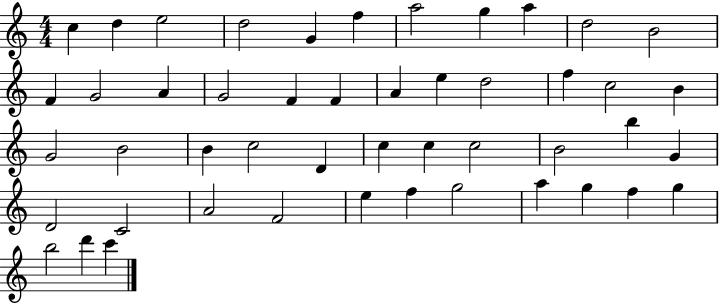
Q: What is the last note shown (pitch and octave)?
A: C6